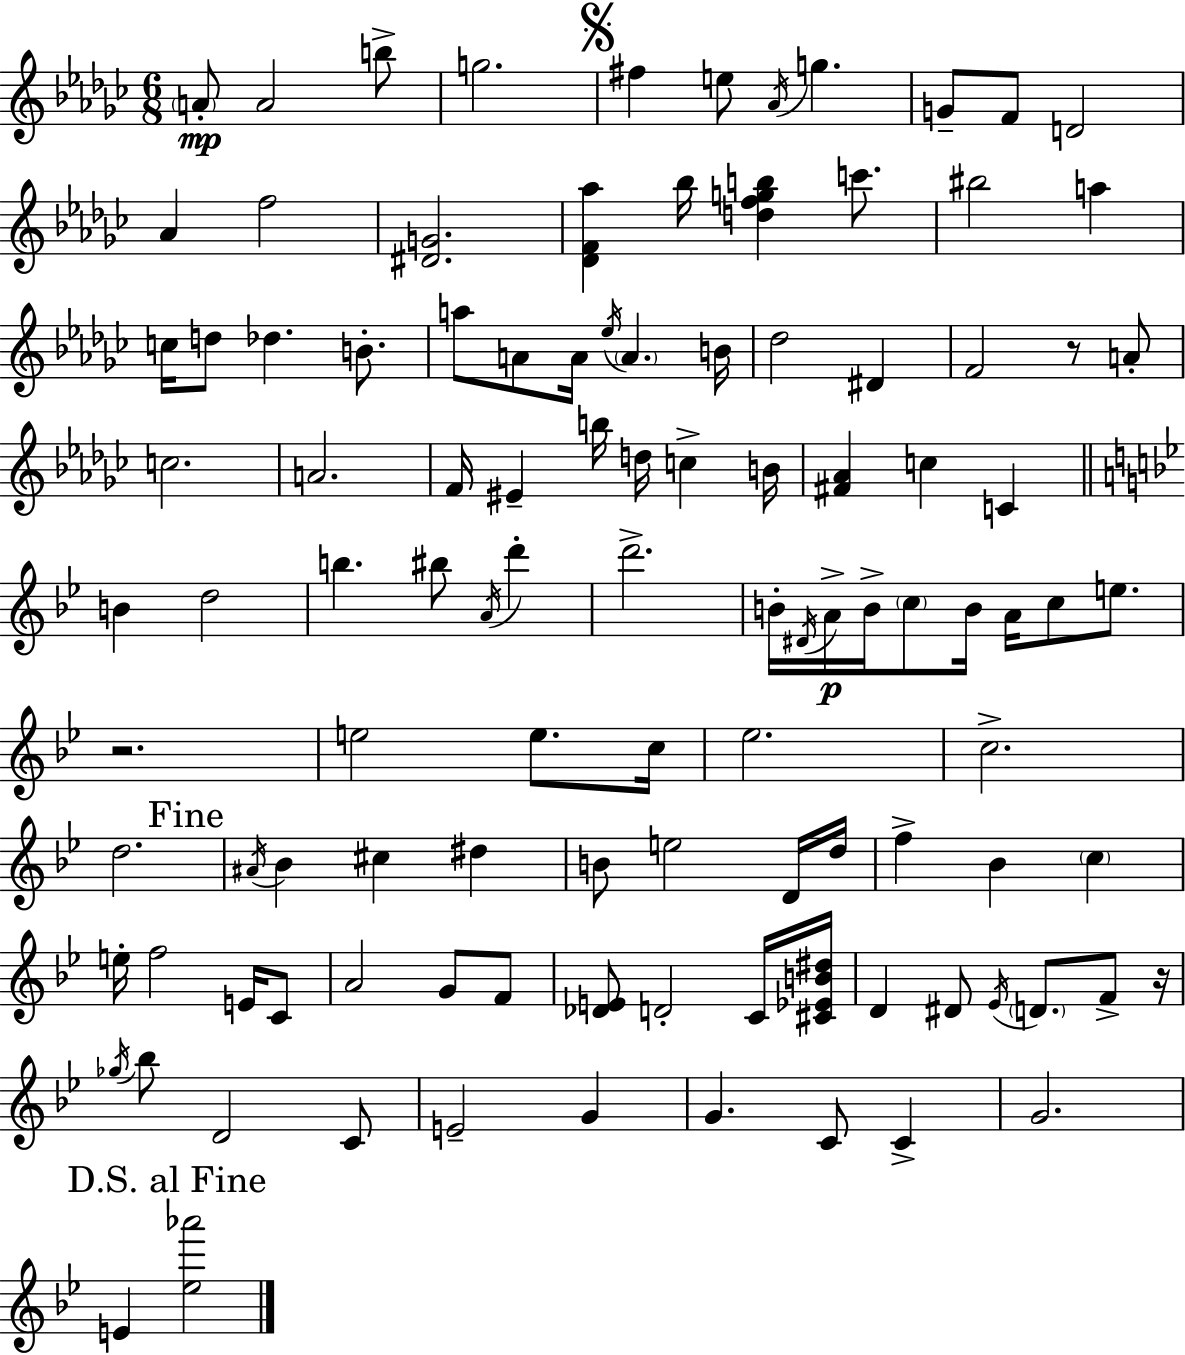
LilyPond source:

{
  \clef treble
  \numericTimeSignature
  \time 6/8
  \key ees \minor
  \parenthesize a'8-.\mp a'2 b''8-> | g''2. | \mark \markup { \musicglyph "scripts.segno" } fis''4 e''8 \acciaccatura { aes'16 } g''4. | g'8-- f'8 d'2 | \break aes'4 f''2 | <dis' g'>2. | <des' f' aes''>4 bes''16 <d'' f'' g'' b''>4 c'''8. | bis''2 a''4 | \break c''16 d''8 des''4. b'8.-. | a''8 a'8 a'16 \acciaccatura { ees''16 } \parenthesize a'4. b'16 | des''2 dis'4 | f'2 r8 a'8-. | \break c''2. | a'2. | f'16 eis'4-- b''16 d''16 c''4-> b'16 | <fis' aes'>4 c''4 c'4 | \break \bar "||" \break \key bes \major b'4 d''2 | b''4. bis''8 \acciaccatura { a'16 } d'''4-. | d'''2.-> | b'16-. \acciaccatura { dis'16 }\p a'16-> b'16-> \parenthesize c''8 b'16 a'16 c''8 e''8. | \break r2. | e''2 e''8. c''16 | ees''2. | c''2.-> | \break d''2. | \once \override Score.RehearsalMark.break-visibility = #begin-of-line-invisible \once \override Score.RehearsalMark.self-alignment-X = #RIGHT \mark "Fine" \acciaccatura { ais'16 } bes'4 cis''4 dis''4 | b'8 e''2 d'16 d''16 | f''4-> bes'4 \parenthesize c''4 | \break e''16-. f''2 e'16 c'8 | a'2 g'8 f'8 | <des' e'>8 d'2-. c'16 <cis' ees' b' dis''>16 | d'4 dis'8 \acciaccatura { ees'16 } \parenthesize d'8. f'8-> r16 | \break \acciaccatura { ges''16 } bes''8 d'2 c'8 | e'2-- g'4 | g'4. c'8 c'4-> | g'2. | \break e'4 <ees'' aes'''>2 | \once \override Score.RehearsalMark.break-visibility = #begin-of-line-invisible \once \override Score.RehearsalMark.self-alignment-X = #RIGHT \mark "D.S. al Fine" \bar "|."
}